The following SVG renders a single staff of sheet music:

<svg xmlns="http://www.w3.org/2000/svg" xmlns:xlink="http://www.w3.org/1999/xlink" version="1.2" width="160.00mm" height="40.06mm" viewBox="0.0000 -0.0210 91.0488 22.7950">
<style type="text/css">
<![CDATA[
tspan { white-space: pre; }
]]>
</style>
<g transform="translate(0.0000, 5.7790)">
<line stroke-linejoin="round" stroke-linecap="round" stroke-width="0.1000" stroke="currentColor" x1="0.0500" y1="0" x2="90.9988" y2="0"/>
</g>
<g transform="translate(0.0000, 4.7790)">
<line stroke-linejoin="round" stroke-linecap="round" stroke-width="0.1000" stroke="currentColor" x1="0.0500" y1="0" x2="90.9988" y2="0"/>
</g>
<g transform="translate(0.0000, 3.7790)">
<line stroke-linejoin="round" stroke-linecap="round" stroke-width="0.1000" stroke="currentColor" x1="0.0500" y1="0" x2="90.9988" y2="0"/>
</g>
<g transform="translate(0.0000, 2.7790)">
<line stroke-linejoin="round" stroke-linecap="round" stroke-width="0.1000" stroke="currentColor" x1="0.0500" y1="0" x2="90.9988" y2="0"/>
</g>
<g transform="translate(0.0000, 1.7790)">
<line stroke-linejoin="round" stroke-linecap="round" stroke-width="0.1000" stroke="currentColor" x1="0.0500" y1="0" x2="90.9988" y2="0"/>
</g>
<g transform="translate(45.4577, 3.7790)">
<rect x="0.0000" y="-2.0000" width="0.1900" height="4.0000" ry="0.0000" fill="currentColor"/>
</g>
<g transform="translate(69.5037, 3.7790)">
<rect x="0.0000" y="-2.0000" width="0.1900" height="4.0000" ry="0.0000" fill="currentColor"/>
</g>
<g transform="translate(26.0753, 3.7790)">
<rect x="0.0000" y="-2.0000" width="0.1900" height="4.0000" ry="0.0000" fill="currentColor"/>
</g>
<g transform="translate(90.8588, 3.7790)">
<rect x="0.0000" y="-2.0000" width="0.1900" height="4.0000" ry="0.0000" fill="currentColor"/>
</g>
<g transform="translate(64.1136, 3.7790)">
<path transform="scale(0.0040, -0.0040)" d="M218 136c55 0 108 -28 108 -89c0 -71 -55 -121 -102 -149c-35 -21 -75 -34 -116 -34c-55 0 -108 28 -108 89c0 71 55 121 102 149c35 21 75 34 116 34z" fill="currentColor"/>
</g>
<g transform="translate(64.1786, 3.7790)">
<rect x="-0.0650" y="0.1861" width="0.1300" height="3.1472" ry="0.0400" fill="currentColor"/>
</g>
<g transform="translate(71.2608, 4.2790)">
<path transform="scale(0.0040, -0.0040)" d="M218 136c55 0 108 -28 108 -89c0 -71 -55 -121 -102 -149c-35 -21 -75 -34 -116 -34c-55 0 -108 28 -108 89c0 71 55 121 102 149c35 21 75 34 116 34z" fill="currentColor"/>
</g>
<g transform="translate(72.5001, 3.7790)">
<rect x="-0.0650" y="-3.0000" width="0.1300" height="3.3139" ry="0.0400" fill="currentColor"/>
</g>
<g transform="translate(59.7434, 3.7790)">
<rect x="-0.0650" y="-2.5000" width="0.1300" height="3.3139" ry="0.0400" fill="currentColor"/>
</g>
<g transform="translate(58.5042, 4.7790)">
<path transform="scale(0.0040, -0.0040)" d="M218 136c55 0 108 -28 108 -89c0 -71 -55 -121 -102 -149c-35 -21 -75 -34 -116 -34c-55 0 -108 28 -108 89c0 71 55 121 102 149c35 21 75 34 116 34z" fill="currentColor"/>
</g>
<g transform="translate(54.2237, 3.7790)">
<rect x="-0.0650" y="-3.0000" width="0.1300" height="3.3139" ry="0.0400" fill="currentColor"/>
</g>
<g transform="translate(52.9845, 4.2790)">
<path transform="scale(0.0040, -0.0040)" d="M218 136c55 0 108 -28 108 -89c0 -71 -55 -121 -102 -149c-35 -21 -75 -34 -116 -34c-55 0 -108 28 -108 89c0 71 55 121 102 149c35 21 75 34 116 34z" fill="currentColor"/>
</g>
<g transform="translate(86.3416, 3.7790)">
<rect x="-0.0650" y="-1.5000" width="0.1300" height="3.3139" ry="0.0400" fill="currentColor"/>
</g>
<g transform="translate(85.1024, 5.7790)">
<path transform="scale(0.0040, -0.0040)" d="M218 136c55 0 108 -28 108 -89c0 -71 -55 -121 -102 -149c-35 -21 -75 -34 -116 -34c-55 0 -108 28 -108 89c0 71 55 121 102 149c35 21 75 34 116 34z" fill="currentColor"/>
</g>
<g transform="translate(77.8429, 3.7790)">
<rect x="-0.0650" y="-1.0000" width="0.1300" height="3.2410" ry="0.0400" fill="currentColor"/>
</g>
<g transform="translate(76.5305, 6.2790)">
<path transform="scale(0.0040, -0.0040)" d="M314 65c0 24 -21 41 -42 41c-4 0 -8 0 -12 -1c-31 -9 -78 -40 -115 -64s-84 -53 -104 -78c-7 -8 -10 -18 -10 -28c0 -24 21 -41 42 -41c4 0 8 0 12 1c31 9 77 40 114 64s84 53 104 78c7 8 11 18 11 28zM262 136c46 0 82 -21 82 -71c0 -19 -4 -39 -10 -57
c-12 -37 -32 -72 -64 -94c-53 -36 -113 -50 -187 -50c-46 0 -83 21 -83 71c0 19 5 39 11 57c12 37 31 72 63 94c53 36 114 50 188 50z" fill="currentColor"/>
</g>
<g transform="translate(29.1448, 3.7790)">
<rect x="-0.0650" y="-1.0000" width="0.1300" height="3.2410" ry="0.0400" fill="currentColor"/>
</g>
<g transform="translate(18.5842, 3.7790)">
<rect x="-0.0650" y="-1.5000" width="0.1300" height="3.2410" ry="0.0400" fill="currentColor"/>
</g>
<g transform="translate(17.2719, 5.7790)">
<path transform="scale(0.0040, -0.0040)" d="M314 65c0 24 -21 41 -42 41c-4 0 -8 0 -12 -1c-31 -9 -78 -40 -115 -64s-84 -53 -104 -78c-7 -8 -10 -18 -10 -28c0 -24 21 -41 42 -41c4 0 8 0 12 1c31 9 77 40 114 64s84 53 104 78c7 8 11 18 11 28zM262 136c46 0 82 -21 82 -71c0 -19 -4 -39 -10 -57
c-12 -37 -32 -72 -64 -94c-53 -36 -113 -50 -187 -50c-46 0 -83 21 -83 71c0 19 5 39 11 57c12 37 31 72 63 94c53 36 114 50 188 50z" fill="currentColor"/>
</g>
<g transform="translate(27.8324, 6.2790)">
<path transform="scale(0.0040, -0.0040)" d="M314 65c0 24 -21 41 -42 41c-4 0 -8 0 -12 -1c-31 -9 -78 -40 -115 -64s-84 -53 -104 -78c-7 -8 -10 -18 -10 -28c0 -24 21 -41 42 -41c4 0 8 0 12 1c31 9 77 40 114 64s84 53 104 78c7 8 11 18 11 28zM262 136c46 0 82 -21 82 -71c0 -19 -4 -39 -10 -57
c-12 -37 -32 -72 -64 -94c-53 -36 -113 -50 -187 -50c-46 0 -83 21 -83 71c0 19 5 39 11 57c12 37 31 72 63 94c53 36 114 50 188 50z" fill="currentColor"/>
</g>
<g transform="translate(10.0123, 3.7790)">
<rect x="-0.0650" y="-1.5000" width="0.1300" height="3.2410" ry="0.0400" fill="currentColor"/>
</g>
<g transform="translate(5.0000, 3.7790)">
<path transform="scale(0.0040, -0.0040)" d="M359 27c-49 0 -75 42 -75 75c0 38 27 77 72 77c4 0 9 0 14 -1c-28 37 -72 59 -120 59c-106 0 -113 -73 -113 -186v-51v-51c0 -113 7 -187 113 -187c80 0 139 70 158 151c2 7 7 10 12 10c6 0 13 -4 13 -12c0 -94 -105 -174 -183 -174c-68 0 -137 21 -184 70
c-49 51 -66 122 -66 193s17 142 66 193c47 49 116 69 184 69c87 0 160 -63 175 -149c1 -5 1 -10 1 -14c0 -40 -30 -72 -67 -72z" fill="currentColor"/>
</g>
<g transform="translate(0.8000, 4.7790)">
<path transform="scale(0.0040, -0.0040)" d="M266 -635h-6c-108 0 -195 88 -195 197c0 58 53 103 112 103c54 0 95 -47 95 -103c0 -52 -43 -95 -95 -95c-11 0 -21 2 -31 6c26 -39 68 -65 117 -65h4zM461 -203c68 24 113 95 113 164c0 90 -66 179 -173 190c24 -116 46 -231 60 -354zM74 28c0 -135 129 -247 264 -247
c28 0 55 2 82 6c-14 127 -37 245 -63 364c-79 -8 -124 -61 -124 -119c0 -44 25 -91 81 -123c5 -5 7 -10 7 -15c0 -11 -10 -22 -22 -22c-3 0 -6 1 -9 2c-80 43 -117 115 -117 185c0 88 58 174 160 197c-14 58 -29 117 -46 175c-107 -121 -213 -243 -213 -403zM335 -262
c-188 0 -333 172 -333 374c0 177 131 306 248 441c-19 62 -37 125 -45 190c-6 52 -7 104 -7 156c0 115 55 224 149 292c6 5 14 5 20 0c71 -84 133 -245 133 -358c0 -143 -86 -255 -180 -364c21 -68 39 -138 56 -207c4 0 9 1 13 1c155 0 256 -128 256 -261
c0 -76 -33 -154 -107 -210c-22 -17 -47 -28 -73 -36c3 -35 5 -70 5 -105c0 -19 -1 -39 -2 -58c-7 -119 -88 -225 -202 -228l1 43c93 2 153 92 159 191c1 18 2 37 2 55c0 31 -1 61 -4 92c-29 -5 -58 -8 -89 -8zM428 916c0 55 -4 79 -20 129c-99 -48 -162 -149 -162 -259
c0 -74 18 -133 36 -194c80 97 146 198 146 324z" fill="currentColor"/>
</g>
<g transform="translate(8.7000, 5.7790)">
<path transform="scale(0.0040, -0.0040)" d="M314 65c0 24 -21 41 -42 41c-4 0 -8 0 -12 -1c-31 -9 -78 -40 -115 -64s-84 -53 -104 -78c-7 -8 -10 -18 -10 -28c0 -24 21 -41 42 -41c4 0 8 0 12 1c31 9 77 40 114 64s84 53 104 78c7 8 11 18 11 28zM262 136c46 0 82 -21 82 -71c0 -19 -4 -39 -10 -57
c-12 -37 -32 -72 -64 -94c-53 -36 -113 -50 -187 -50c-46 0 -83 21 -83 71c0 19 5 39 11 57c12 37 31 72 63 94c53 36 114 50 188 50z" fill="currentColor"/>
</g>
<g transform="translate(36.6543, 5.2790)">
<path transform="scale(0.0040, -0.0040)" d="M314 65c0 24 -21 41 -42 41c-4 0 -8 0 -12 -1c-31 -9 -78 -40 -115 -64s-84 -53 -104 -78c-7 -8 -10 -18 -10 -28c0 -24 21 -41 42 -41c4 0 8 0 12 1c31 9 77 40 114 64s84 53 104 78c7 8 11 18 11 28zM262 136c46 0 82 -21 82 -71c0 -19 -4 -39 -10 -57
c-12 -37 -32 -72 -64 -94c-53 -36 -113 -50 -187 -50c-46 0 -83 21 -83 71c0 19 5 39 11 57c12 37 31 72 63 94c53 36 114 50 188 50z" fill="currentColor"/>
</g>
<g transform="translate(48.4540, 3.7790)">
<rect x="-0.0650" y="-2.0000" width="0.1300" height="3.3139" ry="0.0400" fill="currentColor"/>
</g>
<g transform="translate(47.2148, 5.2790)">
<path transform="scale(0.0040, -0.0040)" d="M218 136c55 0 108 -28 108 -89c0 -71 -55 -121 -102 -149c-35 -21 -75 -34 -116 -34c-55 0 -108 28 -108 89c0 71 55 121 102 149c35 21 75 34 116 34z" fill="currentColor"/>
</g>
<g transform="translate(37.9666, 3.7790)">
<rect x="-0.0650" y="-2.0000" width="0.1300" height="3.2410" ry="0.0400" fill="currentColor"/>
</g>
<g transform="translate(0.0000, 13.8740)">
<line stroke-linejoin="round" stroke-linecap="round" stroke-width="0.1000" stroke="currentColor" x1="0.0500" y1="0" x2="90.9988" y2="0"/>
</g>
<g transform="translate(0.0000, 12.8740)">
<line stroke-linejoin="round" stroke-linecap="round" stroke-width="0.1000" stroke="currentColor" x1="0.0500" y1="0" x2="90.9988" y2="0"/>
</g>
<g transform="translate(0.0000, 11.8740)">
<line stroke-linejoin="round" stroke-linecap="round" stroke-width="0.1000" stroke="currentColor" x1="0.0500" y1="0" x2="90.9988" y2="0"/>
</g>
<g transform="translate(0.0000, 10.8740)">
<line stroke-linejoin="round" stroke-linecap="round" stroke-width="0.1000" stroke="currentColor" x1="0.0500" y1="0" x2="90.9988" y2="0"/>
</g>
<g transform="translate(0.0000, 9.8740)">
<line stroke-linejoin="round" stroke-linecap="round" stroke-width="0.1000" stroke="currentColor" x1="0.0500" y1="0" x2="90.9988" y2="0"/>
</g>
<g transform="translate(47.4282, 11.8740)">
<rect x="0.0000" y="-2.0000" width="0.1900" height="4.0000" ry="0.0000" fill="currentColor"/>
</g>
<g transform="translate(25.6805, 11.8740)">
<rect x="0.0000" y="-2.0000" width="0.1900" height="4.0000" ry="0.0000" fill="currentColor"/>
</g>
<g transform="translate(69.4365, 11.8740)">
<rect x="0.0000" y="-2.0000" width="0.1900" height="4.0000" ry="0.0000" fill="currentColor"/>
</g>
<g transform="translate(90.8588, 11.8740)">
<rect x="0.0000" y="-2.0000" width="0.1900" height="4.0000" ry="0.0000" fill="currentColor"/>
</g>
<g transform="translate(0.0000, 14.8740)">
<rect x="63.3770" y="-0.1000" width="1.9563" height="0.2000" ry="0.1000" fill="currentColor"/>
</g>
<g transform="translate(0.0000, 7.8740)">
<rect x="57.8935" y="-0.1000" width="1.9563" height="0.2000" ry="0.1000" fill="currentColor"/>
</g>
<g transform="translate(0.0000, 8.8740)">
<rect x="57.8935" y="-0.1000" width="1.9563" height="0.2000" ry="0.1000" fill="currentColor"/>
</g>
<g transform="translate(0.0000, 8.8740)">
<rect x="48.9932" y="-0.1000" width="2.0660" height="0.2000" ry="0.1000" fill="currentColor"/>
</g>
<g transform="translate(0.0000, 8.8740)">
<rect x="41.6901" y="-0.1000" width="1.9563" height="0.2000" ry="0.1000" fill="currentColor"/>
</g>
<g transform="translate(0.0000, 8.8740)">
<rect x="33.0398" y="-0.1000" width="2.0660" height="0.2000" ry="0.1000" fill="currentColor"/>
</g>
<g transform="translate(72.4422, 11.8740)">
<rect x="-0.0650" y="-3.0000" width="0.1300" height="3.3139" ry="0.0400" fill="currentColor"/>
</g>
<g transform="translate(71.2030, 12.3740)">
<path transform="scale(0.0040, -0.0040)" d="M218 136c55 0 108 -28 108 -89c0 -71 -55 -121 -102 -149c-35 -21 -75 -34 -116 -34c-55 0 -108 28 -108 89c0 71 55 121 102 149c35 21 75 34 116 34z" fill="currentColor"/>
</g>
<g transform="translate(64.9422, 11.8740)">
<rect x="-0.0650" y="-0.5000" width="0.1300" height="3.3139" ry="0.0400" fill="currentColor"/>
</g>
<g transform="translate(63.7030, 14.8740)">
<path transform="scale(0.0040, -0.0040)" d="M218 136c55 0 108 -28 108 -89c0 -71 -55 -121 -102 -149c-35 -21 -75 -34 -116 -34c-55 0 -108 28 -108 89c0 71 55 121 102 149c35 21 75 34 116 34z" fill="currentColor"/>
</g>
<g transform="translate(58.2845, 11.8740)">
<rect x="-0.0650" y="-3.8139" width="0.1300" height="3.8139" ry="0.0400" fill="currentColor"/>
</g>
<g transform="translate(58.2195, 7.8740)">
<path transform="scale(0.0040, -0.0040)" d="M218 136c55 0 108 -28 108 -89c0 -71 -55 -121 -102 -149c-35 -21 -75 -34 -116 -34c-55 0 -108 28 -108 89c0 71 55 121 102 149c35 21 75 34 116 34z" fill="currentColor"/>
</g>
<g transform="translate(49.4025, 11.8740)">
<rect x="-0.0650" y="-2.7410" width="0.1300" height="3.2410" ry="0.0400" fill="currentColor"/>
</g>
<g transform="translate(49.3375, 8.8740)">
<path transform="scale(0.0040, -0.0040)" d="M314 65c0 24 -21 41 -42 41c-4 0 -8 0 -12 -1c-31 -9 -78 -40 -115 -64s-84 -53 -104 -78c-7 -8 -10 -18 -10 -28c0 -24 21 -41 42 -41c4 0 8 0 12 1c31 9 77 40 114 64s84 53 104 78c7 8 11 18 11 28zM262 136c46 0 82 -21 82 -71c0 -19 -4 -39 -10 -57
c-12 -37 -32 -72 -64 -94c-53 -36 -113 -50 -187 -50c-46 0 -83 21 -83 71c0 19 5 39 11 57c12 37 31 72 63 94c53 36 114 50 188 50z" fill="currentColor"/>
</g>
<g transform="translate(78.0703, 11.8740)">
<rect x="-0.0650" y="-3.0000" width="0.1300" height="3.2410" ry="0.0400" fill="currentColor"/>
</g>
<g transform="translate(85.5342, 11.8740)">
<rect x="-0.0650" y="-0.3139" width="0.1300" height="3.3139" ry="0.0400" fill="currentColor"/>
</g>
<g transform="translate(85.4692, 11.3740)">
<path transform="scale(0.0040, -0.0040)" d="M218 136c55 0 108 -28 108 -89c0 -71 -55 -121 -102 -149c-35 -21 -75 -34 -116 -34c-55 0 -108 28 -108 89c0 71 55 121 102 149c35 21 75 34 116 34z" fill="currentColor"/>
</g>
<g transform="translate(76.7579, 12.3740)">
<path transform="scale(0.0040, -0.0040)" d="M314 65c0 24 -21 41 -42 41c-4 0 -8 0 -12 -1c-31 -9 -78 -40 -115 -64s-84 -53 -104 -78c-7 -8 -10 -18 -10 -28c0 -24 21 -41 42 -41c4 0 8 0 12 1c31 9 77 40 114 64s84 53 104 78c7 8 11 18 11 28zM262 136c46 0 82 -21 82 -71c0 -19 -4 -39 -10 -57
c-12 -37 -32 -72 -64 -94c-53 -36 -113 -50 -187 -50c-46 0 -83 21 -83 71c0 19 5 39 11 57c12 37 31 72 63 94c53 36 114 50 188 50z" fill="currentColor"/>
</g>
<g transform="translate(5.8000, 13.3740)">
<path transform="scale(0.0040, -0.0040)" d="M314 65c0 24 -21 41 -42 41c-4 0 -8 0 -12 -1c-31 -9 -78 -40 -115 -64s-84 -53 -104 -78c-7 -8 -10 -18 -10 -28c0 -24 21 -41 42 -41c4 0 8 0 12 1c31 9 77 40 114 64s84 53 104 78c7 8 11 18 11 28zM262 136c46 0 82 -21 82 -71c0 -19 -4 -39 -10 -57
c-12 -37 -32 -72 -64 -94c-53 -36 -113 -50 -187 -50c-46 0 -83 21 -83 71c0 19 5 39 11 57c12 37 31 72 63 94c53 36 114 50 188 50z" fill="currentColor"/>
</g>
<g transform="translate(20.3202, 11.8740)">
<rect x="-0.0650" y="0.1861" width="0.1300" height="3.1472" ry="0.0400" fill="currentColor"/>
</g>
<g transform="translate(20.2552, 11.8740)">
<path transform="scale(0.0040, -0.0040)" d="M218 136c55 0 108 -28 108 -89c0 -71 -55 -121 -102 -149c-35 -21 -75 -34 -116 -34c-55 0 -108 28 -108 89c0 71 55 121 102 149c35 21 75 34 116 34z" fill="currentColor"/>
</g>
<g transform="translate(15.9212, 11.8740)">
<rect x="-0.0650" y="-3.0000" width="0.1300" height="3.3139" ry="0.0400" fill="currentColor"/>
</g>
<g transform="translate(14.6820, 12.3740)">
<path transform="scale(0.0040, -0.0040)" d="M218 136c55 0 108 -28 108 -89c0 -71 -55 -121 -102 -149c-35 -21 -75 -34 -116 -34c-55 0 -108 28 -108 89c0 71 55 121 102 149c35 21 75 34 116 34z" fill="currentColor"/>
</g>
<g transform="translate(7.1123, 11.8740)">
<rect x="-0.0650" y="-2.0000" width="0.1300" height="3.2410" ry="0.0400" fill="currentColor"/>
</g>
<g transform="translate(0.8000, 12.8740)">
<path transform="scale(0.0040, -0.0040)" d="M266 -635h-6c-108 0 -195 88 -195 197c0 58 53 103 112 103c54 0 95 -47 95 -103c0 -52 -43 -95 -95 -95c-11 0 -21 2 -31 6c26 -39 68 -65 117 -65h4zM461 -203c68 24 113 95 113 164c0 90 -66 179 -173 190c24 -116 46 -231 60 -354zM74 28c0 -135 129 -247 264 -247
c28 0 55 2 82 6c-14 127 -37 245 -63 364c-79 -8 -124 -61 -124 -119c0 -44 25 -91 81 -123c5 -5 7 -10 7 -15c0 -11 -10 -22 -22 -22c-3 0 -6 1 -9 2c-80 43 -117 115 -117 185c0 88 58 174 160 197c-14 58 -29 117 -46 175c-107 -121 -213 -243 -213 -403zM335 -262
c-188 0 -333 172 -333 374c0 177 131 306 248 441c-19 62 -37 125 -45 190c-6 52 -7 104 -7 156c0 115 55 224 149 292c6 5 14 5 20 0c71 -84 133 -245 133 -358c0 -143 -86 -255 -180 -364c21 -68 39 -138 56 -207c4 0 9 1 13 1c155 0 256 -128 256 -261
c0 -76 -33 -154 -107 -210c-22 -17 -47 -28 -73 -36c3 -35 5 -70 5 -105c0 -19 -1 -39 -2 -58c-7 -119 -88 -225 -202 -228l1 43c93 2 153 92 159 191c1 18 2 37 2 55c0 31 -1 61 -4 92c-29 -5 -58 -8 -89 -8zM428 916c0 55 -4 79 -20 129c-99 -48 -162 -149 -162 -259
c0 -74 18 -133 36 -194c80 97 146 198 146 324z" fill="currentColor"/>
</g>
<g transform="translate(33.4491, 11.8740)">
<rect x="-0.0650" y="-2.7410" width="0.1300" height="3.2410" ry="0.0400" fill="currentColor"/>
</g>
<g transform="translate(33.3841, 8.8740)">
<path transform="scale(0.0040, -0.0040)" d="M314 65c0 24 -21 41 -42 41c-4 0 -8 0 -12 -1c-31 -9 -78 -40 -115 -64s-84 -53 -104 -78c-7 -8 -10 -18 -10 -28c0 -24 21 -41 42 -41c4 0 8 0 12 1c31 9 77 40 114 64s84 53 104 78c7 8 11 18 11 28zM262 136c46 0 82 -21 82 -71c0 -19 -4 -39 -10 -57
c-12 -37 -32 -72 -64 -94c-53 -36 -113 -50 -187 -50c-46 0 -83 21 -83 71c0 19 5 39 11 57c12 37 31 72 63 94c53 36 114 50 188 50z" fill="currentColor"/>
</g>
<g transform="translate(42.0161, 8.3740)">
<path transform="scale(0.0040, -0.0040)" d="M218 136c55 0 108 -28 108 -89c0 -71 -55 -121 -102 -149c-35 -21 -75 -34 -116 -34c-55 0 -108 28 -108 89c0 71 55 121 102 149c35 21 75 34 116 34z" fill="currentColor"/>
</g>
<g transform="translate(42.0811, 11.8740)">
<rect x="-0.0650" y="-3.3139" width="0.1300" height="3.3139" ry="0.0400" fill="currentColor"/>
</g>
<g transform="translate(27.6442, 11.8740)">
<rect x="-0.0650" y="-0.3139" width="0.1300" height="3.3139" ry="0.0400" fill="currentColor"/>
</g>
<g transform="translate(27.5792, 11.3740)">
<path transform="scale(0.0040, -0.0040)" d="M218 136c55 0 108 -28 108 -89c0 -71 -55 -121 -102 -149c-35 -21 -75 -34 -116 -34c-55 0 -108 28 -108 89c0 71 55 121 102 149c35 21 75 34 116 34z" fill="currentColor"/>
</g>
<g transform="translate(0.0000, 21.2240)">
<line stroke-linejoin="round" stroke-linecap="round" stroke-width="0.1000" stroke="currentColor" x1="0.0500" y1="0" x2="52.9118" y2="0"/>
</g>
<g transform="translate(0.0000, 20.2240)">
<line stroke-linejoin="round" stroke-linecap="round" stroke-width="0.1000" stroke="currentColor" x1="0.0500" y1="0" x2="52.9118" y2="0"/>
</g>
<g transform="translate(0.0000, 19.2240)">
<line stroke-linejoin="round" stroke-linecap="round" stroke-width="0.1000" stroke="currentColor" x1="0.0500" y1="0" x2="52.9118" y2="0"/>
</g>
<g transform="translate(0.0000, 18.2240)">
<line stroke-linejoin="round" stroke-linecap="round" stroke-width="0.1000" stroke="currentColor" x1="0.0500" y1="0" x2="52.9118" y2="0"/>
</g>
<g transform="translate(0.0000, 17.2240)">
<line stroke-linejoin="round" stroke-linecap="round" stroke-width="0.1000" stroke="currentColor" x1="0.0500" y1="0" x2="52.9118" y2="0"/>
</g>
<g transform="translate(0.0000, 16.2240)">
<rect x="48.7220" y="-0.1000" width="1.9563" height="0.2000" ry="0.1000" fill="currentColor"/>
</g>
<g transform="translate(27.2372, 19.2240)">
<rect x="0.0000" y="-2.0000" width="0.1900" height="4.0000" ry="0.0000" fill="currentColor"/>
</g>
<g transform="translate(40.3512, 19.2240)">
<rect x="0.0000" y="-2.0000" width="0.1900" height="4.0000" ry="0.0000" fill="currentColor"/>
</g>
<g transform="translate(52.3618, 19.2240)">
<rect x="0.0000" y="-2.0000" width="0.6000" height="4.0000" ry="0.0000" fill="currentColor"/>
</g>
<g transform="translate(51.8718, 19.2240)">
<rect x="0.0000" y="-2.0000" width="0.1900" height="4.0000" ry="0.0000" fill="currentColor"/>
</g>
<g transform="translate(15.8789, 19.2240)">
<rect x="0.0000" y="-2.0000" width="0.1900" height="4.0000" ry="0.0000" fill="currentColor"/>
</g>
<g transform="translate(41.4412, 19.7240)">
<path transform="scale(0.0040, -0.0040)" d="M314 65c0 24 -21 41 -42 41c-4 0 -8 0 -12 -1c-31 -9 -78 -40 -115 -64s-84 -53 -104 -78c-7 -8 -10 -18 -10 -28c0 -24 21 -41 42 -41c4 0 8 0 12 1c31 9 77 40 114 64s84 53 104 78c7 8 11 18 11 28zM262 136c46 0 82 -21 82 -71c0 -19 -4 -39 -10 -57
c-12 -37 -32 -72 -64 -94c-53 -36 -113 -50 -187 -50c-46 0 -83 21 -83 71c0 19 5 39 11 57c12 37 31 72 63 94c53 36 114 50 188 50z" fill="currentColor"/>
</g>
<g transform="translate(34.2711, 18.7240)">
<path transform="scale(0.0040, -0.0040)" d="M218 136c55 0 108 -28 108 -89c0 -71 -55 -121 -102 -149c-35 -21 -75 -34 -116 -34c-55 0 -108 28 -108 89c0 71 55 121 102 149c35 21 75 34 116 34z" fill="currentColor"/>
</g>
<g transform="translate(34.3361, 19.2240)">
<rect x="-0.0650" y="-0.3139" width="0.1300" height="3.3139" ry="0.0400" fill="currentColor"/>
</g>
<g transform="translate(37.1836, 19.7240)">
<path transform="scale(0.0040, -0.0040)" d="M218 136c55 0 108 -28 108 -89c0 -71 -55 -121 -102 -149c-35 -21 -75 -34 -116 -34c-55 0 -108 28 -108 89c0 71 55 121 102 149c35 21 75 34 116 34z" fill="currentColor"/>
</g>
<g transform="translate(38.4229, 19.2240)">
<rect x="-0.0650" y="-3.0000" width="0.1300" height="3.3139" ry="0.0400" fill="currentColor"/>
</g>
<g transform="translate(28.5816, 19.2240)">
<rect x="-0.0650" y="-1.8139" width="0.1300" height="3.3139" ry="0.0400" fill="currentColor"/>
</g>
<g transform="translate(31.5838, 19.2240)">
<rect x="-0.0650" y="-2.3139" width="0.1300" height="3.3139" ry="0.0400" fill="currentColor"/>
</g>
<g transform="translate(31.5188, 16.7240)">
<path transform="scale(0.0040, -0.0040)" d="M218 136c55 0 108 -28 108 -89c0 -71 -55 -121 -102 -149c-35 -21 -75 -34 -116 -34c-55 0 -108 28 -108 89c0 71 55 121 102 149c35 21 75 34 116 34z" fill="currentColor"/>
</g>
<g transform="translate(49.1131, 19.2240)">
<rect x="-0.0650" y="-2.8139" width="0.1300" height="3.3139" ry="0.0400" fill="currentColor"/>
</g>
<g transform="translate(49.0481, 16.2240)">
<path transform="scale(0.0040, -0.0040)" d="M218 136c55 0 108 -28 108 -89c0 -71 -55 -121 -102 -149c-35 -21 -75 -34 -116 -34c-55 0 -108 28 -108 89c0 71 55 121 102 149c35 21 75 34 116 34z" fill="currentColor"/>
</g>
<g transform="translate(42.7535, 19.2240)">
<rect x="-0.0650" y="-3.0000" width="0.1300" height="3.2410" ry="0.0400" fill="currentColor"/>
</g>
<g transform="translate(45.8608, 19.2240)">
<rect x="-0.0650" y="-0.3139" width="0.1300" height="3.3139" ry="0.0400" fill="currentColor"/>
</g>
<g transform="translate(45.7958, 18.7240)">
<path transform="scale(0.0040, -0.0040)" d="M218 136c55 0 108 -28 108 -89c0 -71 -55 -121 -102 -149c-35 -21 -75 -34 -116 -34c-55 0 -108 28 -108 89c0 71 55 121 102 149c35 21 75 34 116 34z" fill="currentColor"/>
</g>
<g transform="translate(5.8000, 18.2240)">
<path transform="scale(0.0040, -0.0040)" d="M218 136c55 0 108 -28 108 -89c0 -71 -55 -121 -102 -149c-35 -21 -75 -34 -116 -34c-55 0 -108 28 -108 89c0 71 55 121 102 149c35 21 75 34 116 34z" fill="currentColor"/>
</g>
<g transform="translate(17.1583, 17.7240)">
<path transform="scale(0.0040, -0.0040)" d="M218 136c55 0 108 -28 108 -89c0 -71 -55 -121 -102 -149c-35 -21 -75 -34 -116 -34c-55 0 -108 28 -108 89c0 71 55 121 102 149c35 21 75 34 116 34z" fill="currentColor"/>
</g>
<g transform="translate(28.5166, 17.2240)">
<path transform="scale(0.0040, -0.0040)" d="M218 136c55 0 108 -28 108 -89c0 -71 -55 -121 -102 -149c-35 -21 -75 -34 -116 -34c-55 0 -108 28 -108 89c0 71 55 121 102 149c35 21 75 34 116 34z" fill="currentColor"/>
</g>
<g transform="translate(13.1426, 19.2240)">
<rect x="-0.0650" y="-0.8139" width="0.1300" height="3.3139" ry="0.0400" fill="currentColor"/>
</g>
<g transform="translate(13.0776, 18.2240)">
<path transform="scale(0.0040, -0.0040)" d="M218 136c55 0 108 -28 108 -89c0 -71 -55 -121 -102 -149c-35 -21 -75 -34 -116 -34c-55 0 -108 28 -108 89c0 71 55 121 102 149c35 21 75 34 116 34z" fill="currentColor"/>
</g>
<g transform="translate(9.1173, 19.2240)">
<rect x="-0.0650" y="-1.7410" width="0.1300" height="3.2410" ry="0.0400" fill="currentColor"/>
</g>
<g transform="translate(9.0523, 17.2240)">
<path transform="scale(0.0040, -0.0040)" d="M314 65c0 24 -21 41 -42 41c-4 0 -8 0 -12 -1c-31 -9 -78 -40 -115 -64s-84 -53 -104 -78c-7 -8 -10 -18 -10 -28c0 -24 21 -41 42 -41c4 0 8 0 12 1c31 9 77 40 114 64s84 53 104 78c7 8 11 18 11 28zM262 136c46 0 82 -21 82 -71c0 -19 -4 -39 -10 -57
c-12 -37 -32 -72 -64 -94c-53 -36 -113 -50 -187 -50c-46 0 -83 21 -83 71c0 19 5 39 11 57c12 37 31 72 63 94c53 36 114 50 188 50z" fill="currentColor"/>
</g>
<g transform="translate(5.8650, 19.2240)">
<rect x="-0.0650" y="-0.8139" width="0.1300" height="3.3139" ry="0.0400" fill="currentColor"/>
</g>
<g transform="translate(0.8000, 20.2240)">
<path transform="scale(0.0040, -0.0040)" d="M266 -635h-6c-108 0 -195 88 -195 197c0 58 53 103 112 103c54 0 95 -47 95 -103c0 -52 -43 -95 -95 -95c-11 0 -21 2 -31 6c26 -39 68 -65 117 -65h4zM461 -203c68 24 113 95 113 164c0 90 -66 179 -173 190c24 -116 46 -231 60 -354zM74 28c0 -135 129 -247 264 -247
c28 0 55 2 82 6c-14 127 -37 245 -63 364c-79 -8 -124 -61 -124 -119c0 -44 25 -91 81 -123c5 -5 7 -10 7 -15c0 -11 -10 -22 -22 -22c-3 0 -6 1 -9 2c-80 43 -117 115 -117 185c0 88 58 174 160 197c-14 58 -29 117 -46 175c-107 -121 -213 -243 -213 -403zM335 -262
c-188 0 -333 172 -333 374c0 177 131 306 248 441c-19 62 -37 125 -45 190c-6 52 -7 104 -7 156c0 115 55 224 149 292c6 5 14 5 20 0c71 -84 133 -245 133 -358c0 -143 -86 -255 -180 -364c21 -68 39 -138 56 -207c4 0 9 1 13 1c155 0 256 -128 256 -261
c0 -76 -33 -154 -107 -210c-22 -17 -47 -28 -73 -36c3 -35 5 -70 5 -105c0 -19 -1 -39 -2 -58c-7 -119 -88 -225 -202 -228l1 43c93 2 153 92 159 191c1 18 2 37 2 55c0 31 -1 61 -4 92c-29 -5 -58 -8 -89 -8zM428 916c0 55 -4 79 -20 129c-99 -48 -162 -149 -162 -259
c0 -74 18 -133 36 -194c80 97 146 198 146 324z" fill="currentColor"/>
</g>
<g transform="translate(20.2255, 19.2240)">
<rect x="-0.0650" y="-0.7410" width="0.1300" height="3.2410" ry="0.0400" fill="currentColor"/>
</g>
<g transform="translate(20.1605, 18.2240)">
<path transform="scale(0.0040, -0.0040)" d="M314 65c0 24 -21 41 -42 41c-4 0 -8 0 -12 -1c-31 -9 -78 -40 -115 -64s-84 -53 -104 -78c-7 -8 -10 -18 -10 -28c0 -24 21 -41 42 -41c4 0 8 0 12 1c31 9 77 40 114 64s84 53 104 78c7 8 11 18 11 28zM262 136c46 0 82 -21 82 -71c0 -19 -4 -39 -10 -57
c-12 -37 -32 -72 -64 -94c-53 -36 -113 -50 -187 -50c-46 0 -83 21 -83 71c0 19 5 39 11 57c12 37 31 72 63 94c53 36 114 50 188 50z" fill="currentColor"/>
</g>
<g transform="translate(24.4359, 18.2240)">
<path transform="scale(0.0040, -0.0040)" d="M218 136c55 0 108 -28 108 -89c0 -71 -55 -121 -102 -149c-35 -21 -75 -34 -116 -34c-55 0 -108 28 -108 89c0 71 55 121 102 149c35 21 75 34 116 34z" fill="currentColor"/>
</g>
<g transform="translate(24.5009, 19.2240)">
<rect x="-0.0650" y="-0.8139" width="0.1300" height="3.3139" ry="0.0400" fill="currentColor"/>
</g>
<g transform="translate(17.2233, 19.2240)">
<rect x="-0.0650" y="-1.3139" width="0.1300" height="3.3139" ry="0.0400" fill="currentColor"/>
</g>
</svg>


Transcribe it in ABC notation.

X:1
T:
M:C
L:1/8
K:C
E4 E4 | D4 F4 | F2 A2 G2 B2 | A2 D4 E2 |
F4 A2 B2 | c2 a4 b2 | a4 c'2 C2 | A2 A4 c2 |
d2 f4 d2 | e2 d4 d2 | f2 g2 c2 A2 | A4 c2 a2 |]